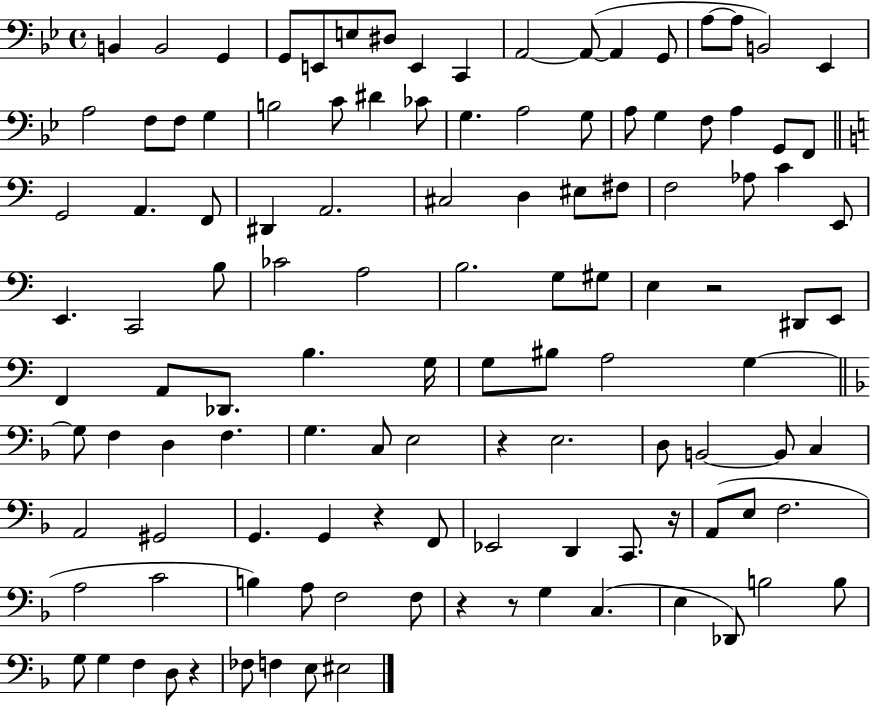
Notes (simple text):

B2/q B2/h G2/q G2/e E2/e E3/e D#3/e E2/q C2/q A2/h A2/e A2/q G2/e A3/e A3/e B2/h Eb2/q A3/h F3/e F3/e G3/q B3/h C4/e D#4/q Cb4/e G3/q. A3/h G3/e A3/e G3/q F3/e A3/q G2/e F2/e G2/h A2/q. F2/e D#2/q A2/h. C#3/h D3/q E#3/e F#3/e F3/h Ab3/e C4/q E2/e E2/q. C2/h B3/e Cb4/h A3/h B3/h. G3/e G#3/e E3/q R/h D#2/e E2/e F2/q A2/e Db2/e. B3/q. G3/s G3/e B#3/e A3/h G3/q G3/e F3/q D3/q F3/q. G3/q. C3/e E3/h R/q E3/h. D3/e B2/h B2/e C3/q A2/h G#2/h G2/q. G2/q R/q F2/e Eb2/h D2/q C2/e. R/s A2/e E3/e F3/h. A3/h C4/h B3/q A3/e F3/h F3/e R/q R/e G3/q C3/q. E3/q Db2/e B3/h B3/e G3/e G3/q F3/q D3/e R/q Fb3/e F3/q E3/e E#3/h